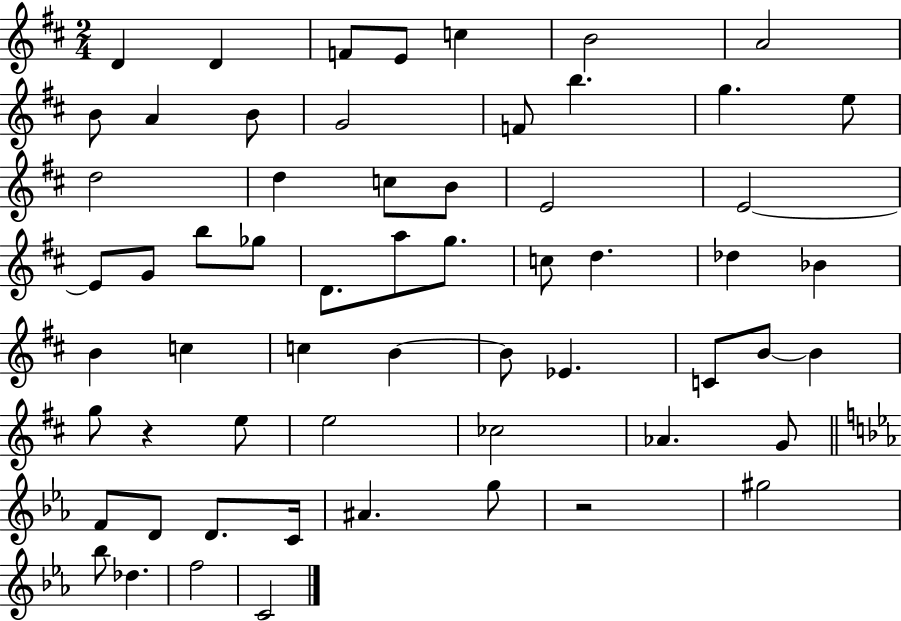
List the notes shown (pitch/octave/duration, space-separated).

D4/q D4/q F4/e E4/e C5/q B4/h A4/h B4/e A4/q B4/e G4/h F4/e B5/q. G5/q. E5/e D5/h D5/q C5/e B4/e E4/h E4/h E4/e G4/e B5/e Gb5/e D4/e. A5/e G5/e. C5/e D5/q. Db5/q Bb4/q B4/q C5/q C5/q B4/q B4/e Eb4/q. C4/e B4/e B4/q G5/e R/q E5/e E5/h Cb5/h Ab4/q. G4/e F4/e D4/e D4/e. C4/s A#4/q. G5/e R/h G#5/h Bb5/e Db5/q. F5/h C4/h